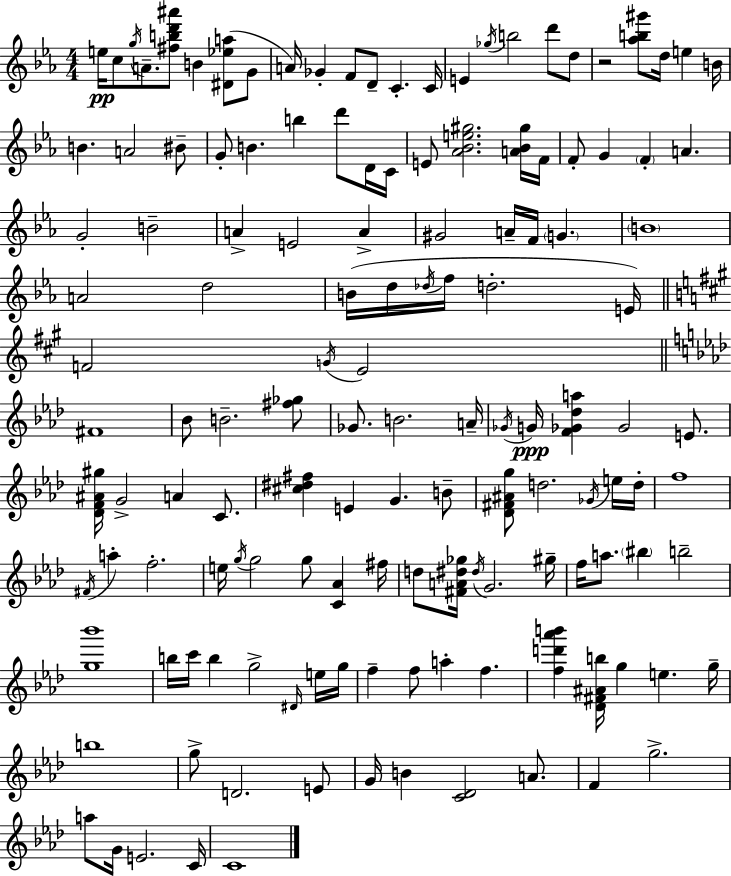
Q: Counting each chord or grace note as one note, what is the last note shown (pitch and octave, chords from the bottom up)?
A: C4